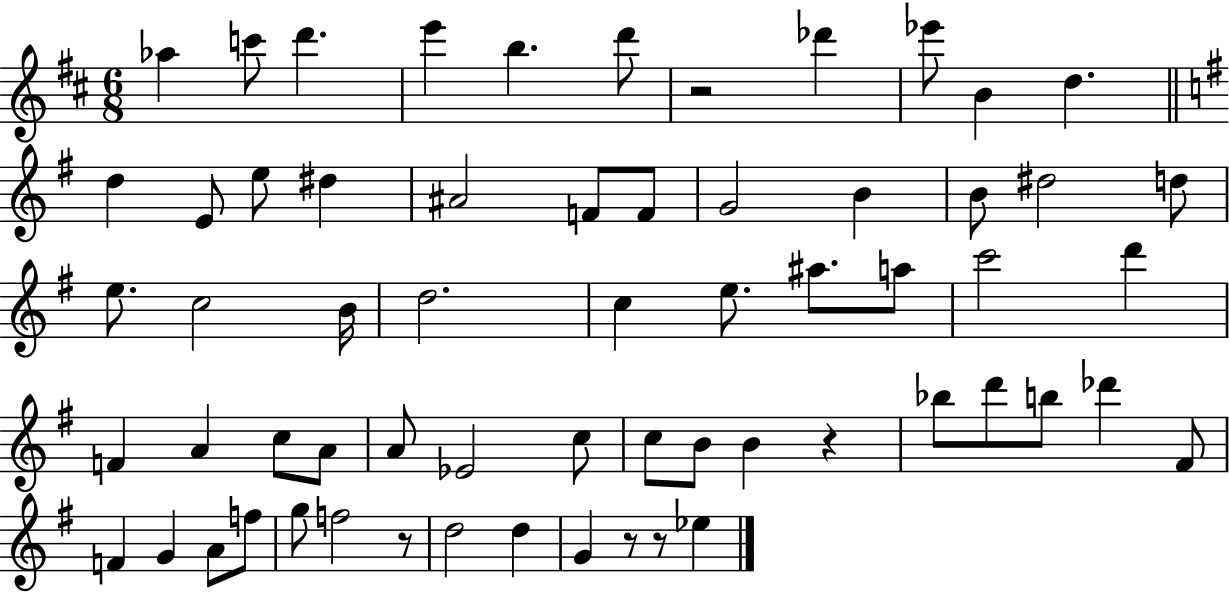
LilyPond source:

{
  \clef treble
  \numericTimeSignature
  \time 6/8
  \key d \major
  aes''4 c'''8 d'''4. | e'''4 b''4. d'''8 | r2 des'''4 | ees'''8 b'4 d''4. | \break \bar "||" \break \key g \major d''4 e'8 e''8 dis''4 | ais'2 f'8 f'8 | g'2 b'4 | b'8 dis''2 d''8 | \break e''8. c''2 b'16 | d''2. | c''4 e''8. ais''8. a''8 | c'''2 d'''4 | \break f'4 a'4 c''8 a'8 | a'8 ees'2 c''8 | c''8 b'8 b'4 r4 | bes''8 d'''8 b''8 des'''4 fis'8 | \break f'4 g'4 a'8 f''8 | g''8 f''2 r8 | d''2 d''4 | g'4 r8 r8 ees''4 | \break \bar "|."
}